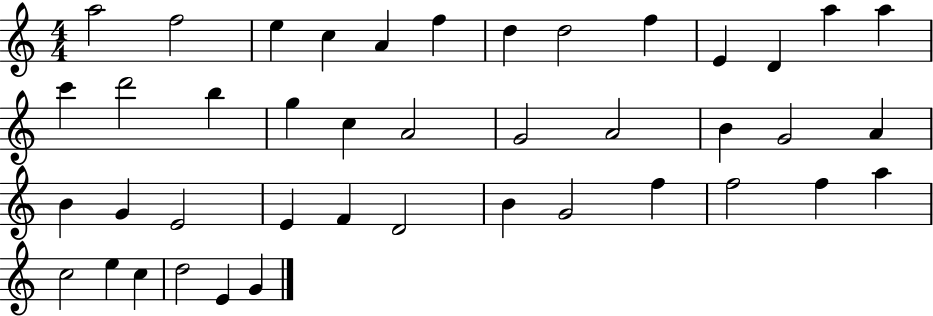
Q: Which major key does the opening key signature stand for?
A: C major